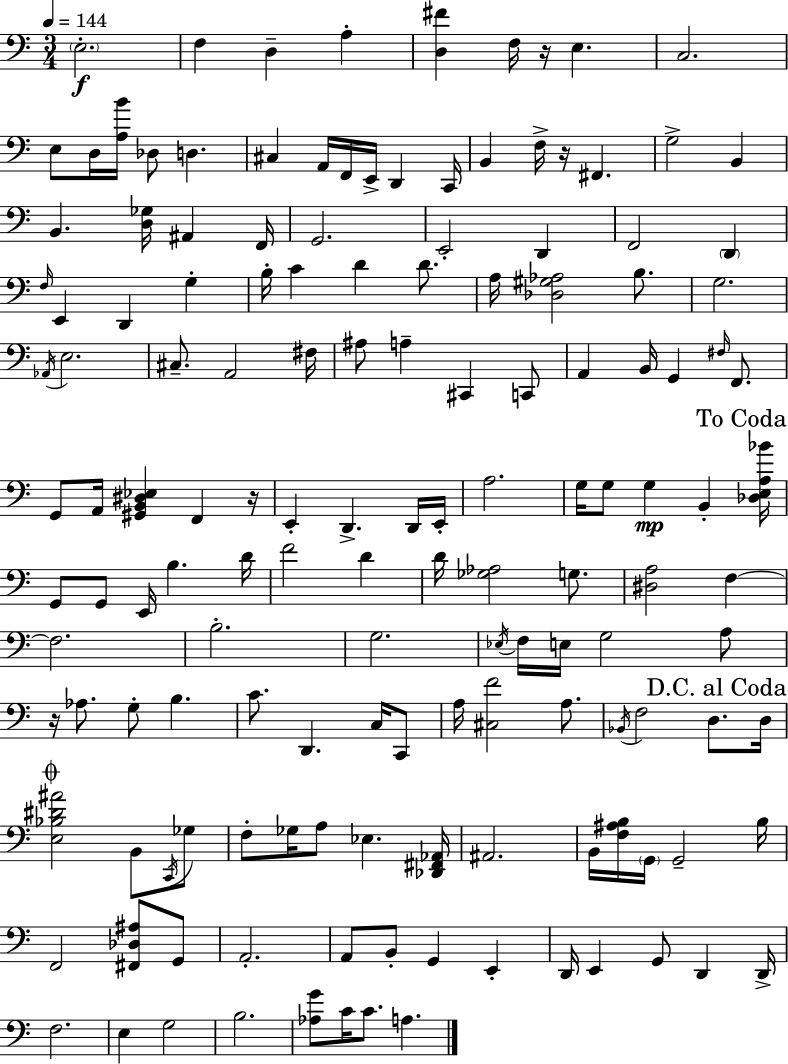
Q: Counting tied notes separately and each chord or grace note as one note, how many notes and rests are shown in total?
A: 147